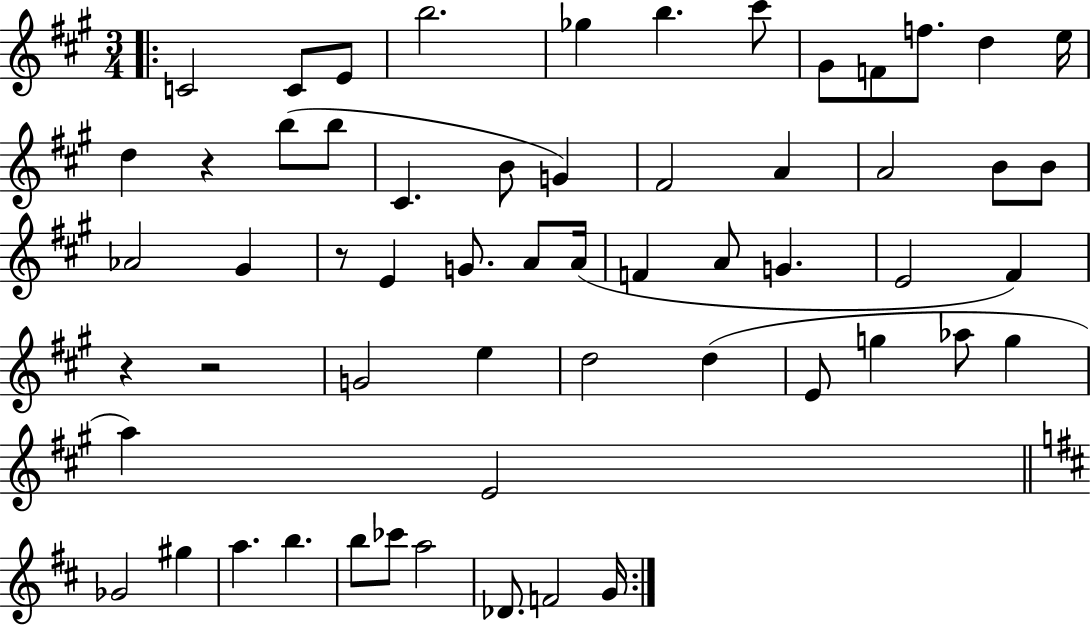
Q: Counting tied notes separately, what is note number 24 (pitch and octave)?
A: Ab4